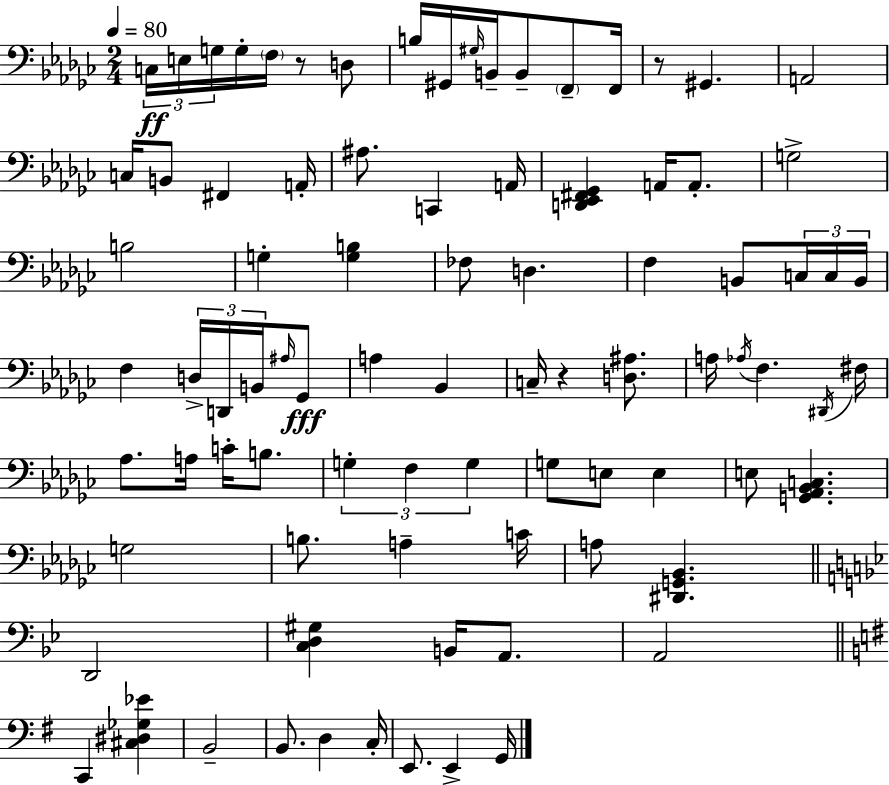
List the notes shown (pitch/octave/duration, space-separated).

3(C3/s E3/s G3/s) G3/s F3/s R/e D3/e B3/s G#2/s {G#3/s} B2/s B2/e F2/e F2/s R/e G#2/q. A2/h C3/s B2/e F#2/q A2/s A#3/e. C2/q A2/s [D2,Eb2,F#2,Gb2]/q A2/s A2/e. G3/h B3/h G3/q [G3,B3]/q Fb3/e D3/q. F3/q B2/e 3(C3/s C3/s B2/s) F3/q 3(D3/s D2/s B2/s) {A#3/s} Gb2/e A3/q Bb2/q C3/s R/q [D3,A#3]/e. A3/s {Ab3/s} F3/q. {D#2/s} F#3/s Ab3/e. A3/s C4/s B3/e. 3(G3/q F3/q G3/q) G3/e E3/e E3/q E3/e [G2,Ab2,Bb2,C3]/q. G3/h B3/e. A3/q C4/s A3/e [D#2,G2,Bb2]/q. D2/h [C3,D3,G#3]/q B2/s A2/e. A2/h C2/q [C#3,D#3,Gb3,Eb4]/q B2/h B2/e. D3/q C3/s E2/e. E2/q G2/s